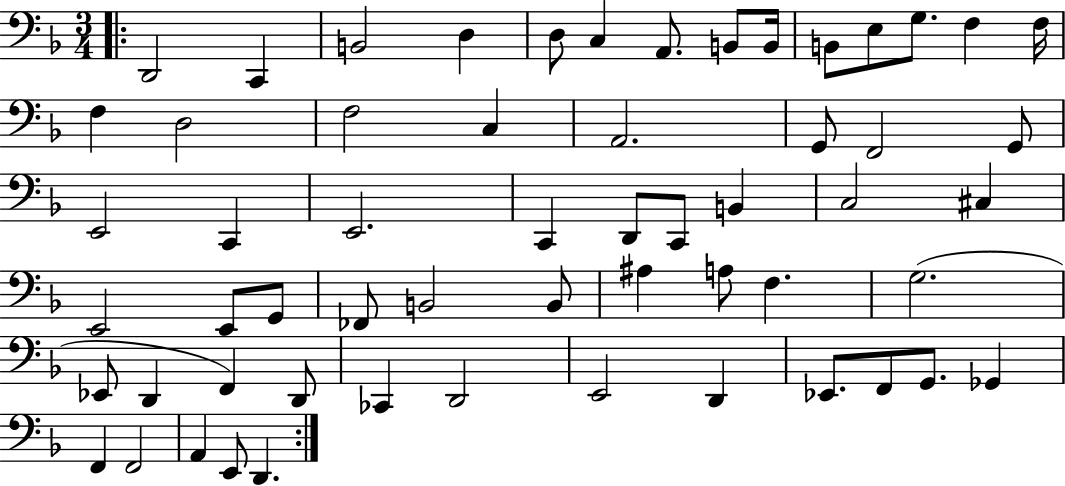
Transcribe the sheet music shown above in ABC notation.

X:1
T:
M:3/4
L:1/8
K:F clef=bass
|: D,,4 C,,2 | =B,,4 D,2 | D, C,2 A,,3/2 =B,, =B,,/2 | =B,, E, G,3/2 F,2 F,/2 |
F,2 D,4 | F,4 C,2 | A,,6 | G,, F,,4 G,, |
E,,4 C,,2 | E,,6 | C,,2 D,, C,, =B,,2 | C,4 ^C,2 |
E,,4 E,, G,, | _F,, =B,,4 =B,, | ^A,2 =A, F,3 | (G,6 |
_E,, D,,2 F,,2) D,, | _C,,2 D,,4 | E,,4 D,,2 | _E,,3/2 F,, G,,3/2 _G,,2 |
F,,2 F,,4 | A,,2 E,, D,,3 :|